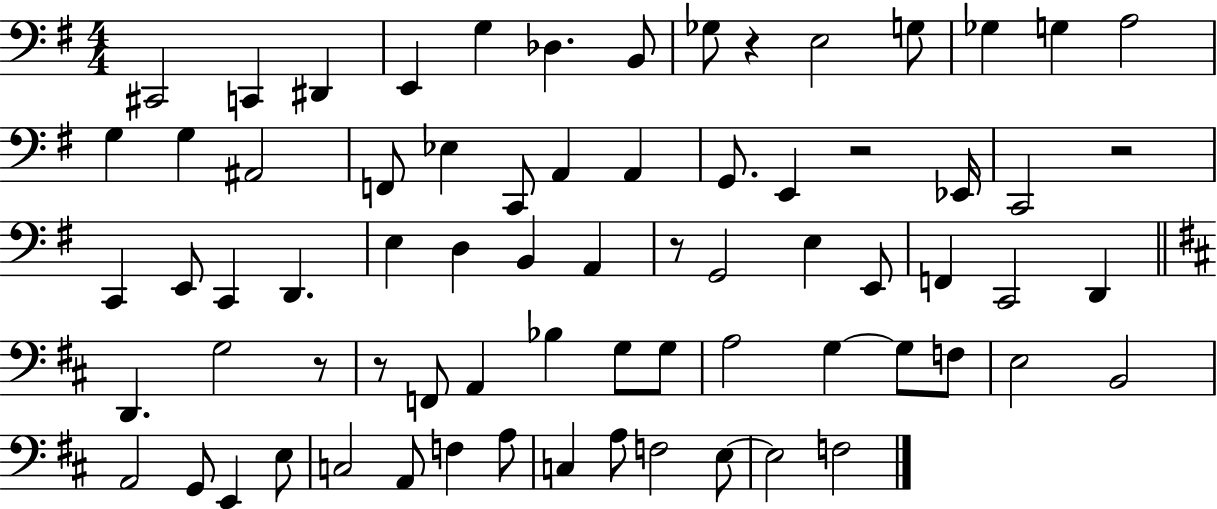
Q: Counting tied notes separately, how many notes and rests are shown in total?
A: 72